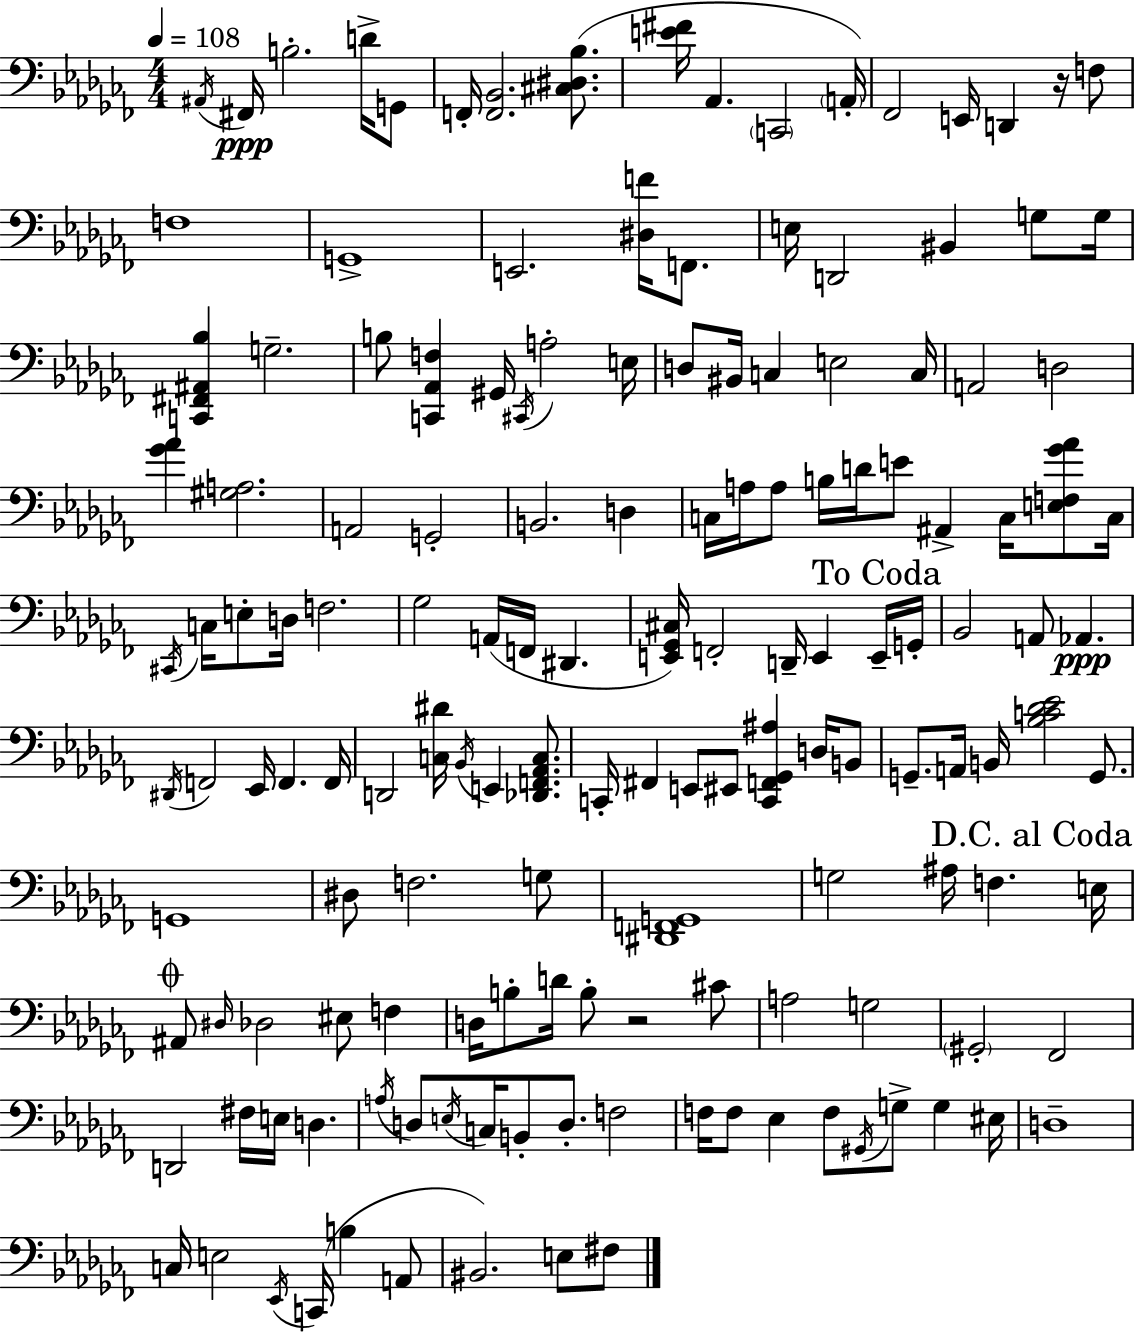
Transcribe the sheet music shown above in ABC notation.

X:1
T:
M:4/4
L:1/8
Q:1/4=108
K:Abm clef=bass
{/^A,,/2} !ppp!^F,,/2 .=B,6 !accent!=D/2 =G,, | .=F,,/2 [=F,,B,,]6 ([^C,^D,B,]3/2 | [=E^F]/2 A,,3 =C,,4 .=A,,/2) | F,,4 =E,,/2 =D,,2 z/2 =F, |
=F,8 | !accent!=G,,8 | =E,,6 [^D,=F]/2 =F,,3/2 | =E,/2 =D,,4 ^B,,2 =G, =G,/2 |
[=C,,^F,,^A,,B,]2 !tenuto!=G,6 | =B, [=C,,A,,=F,]2 ^G,,/2 {/^C,,/2} .=A,4 =E,/2 | =D, ^B,,/2 =C,2 =E,4 =C,/2 | =A,,4 =D,4 |
[GA]2 [^G,=A,]6 | =A,,4 .=G,,4 | =B,,6 =D,2 | =C,/2 =A,/2 =A, =B,/2 =D/2 =E !accent!^A,,2 =C,/2 [=E,=F,G_A] =C,/2 |
{/^C,,/2} =C,/2 .=E, =D,/2 =F,6 | G,4 (=A,,/2 =F,,/2 ^D,,3 | [=E,,G,,^C,]/2) .=F,,4 !tenuto!=D,,/2 =E,,2 !tenuto!=E,,/2 .=G,,/2 "^To Coda"| B,,4 =A,, !ppp!_A,,3 |
{/^D,,/2} =F,,4 E,,/2 =F,,3 =F,,/2 | =D,,4 [=C,^D]/2 {/B,,/2} =E,,2 [_D,,=F,,A,,=C,]3/2 | .=C,,/2 ^F,,2 =E,, ^E,, [=C,,=F,,G,,^A,]2 =D,/2 =B,, | !tenuto!=G,,3/2 =A,,/2 =B,,/2 [_B,=CDE]4 =G,,3/2 |
=G,,8 | ^D, =F,6 =G, | [^D,,=F,,=G,,]8 | =G,4 ^A,/2 =F,3 =E,/2 "^D.C. al Coda"|
!coda!^A,, {^D,/2} _D,4 ^E, =F,2 | =D,/2 .=B, =D/2 .=B, z4 ^C | =A,4 =G,4 | .^G,,4 F,,4 |
=D,,4 ^F,/2 =E,/2 =D,3 | {/=A,/2} =D, {/=E,/2} =C,/2 .=B,, .=D,3/2 =F,4 | =F,/2 =F, E,2 =F, {/^G,,/2} !accent!=G, =G,2 ^E,/2 | !tenuto!=D,8 |
=C,/2 =E,4 {/_E,,/2} (=C,,/2 =B,2 =A,, | ^B,,6) =E, ^F, |]